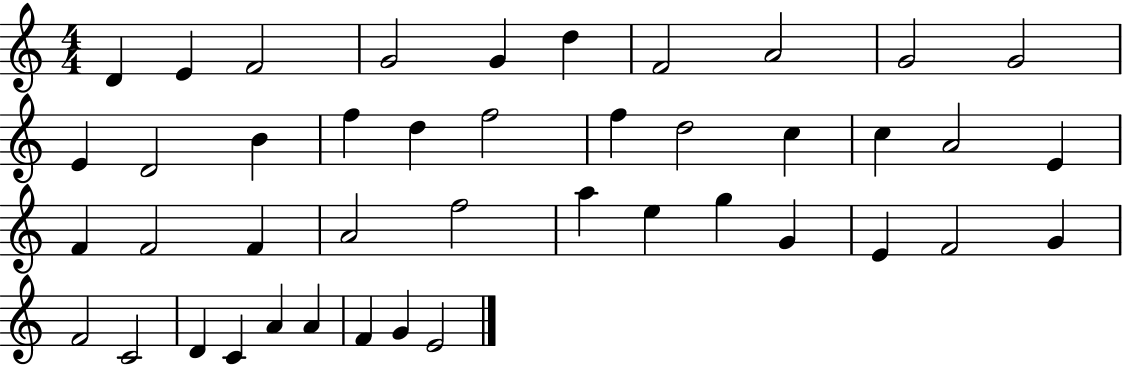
{
  \clef treble
  \numericTimeSignature
  \time 4/4
  \key c \major
  d'4 e'4 f'2 | g'2 g'4 d''4 | f'2 a'2 | g'2 g'2 | \break e'4 d'2 b'4 | f''4 d''4 f''2 | f''4 d''2 c''4 | c''4 a'2 e'4 | \break f'4 f'2 f'4 | a'2 f''2 | a''4 e''4 g''4 g'4 | e'4 f'2 g'4 | \break f'2 c'2 | d'4 c'4 a'4 a'4 | f'4 g'4 e'2 | \bar "|."
}